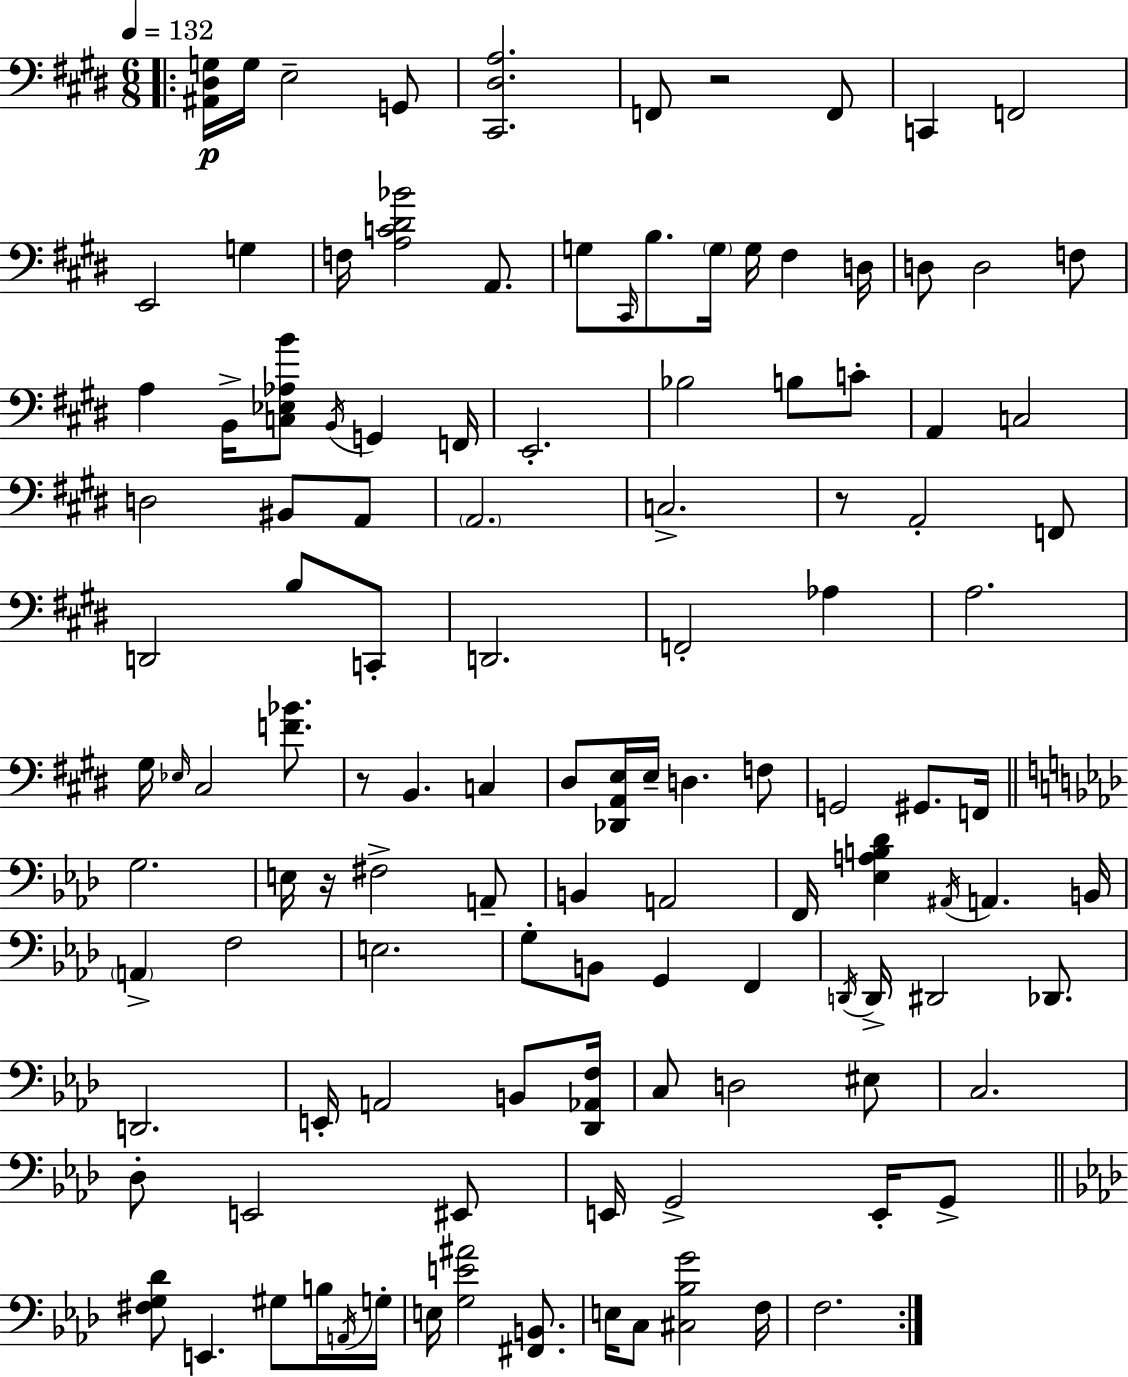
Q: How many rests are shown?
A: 4